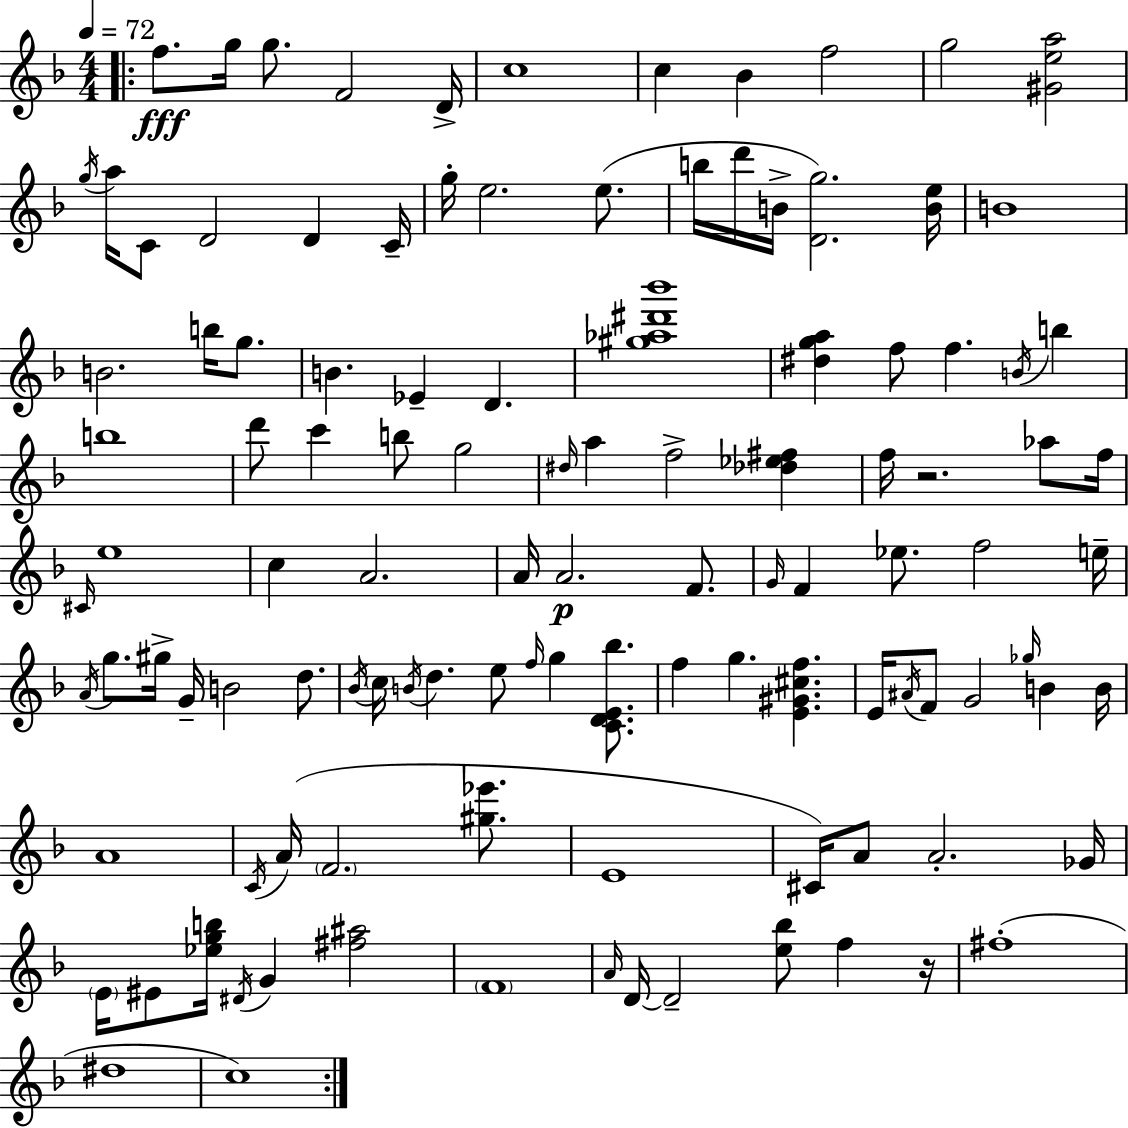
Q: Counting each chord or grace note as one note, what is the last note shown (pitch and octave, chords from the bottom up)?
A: C5